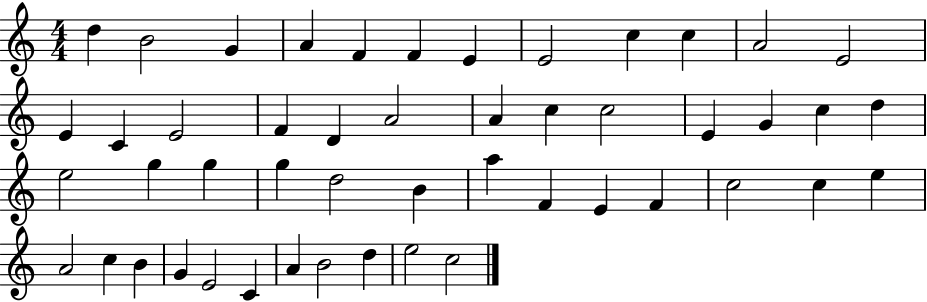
D5/q B4/h G4/q A4/q F4/q F4/q E4/q E4/h C5/q C5/q A4/h E4/h E4/q C4/q E4/h F4/q D4/q A4/h A4/q C5/q C5/h E4/q G4/q C5/q D5/q E5/h G5/q G5/q G5/q D5/h B4/q A5/q F4/q E4/q F4/q C5/h C5/q E5/q A4/h C5/q B4/q G4/q E4/h C4/q A4/q B4/h D5/q E5/h C5/h